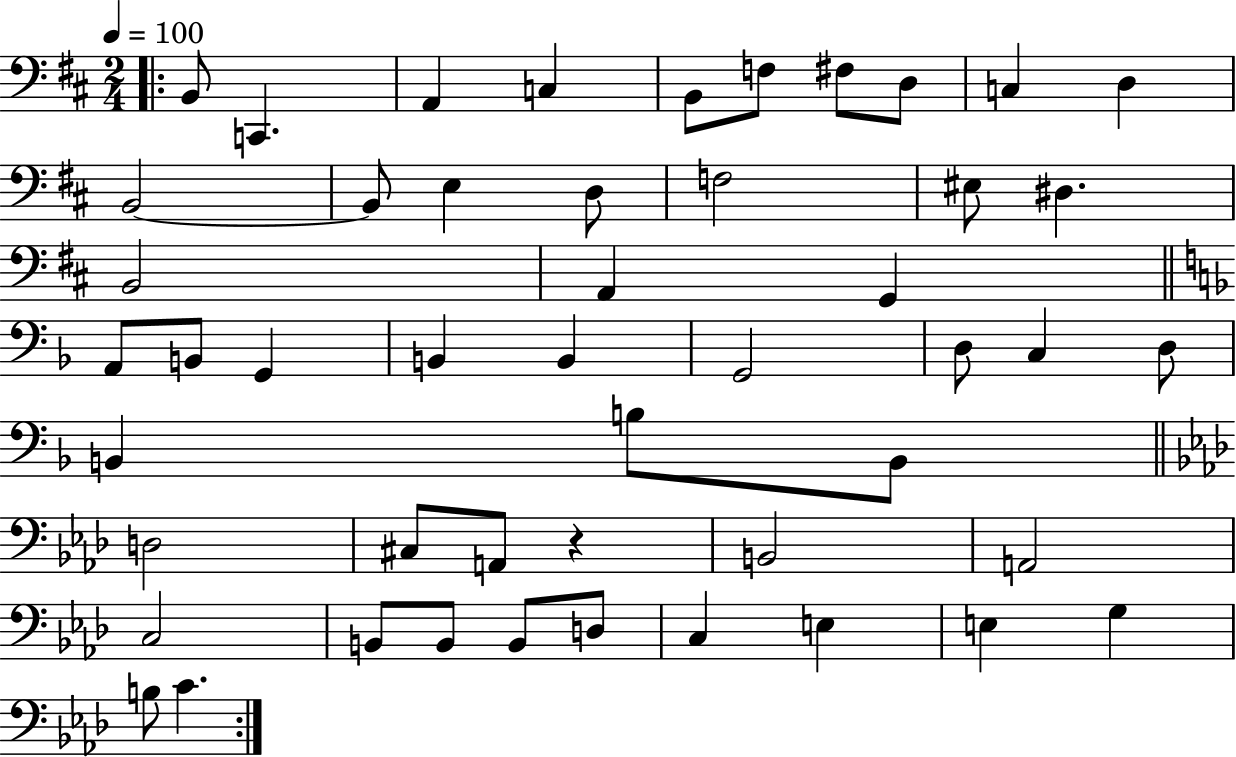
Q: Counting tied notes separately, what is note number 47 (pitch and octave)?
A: B3